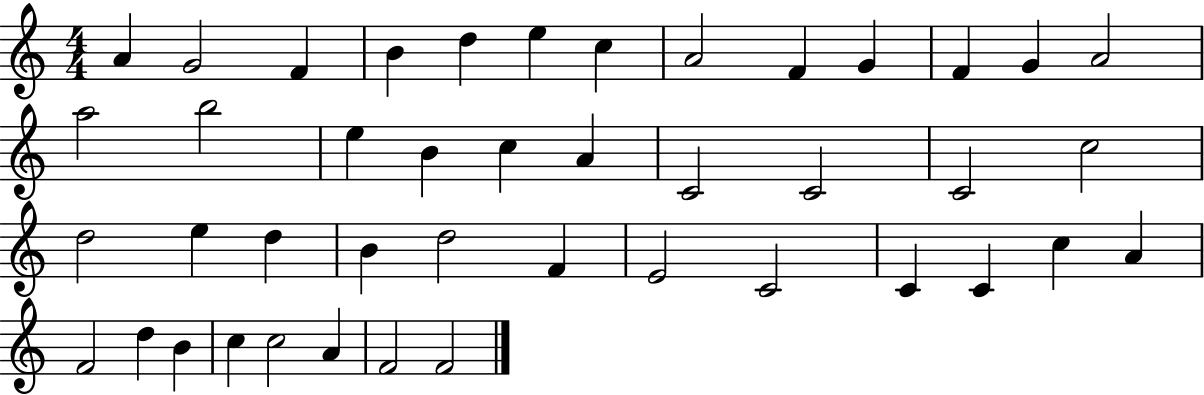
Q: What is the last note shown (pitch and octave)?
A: F4